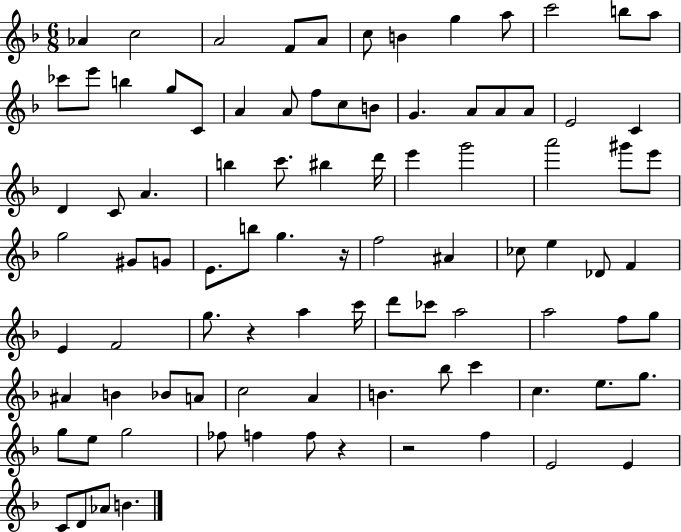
Ab4/q C5/h A4/h F4/e A4/e C5/e B4/q G5/q A5/e C6/h B5/e A5/e Cb6/e E6/e B5/q G5/e C4/e A4/q A4/e F5/e C5/e B4/e G4/q. A4/e A4/e A4/e E4/h C4/q D4/q C4/e A4/q. B5/q C6/e. B#5/q D6/s E6/q G6/h A6/h G#6/e E6/e G5/h G#4/e G4/e E4/e. B5/e G5/q. R/s F5/h A#4/q Cb5/e E5/q Db4/e F4/q E4/q F4/h G5/e. R/q A5/q C6/s D6/e Cb6/e A5/h A5/h F5/e G5/e A#4/q B4/q Bb4/e A4/e C5/h A4/q B4/q. Bb5/e C6/q C5/q. E5/e. G5/e. G5/e E5/e G5/h Fb5/e F5/q F5/e R/q R/h F5/q E4/h E4/q C4/e D4/e Ab4/e B4/q.